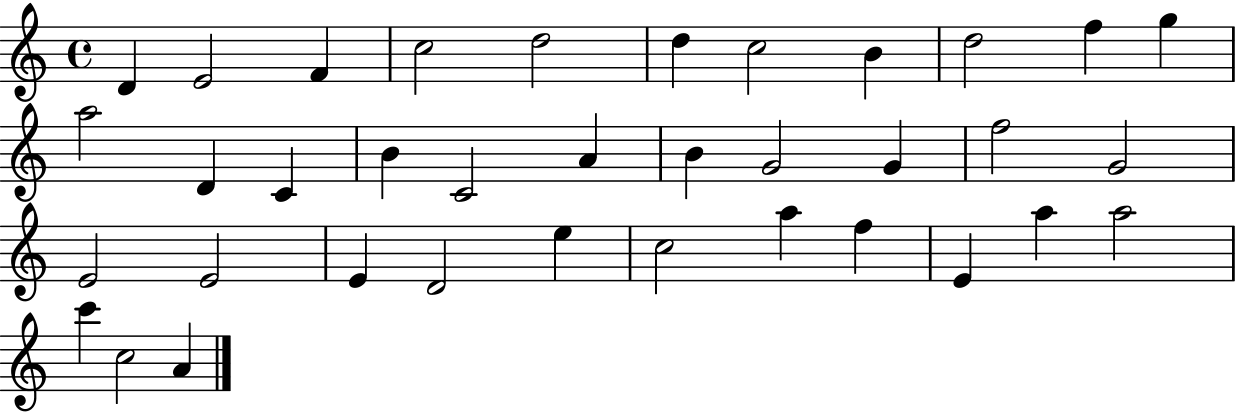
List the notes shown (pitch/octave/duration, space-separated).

D4/q E4/h F4/q C5/h D5/h D5/q C5/h B4/q D5/h F5/q G5/q A5/h D4/q C4/q B4/q C4/h A4/q B4/q G4/h G4/q F5/h G4/h E4/h E4/h E4/q D4/h E5/q C5/h A5/q F5/q E4/q A5/q A5/h C6/q C5/h A4/q